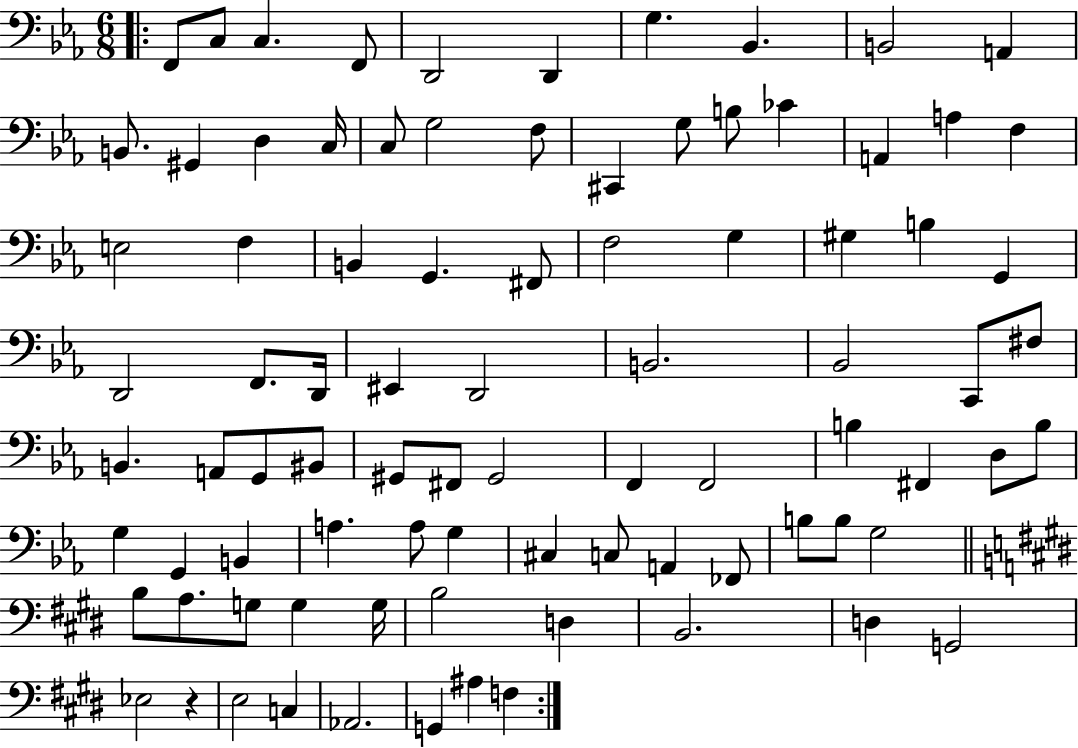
{
  \clef bass
  \numericTimeSignature
  \time 6/8
  \key ees \major
  \repeat volta 2 { \bar ".|:" f,8 c8 c4. f,8 | d,2 d,4 | g4. bes,4. | b,2 a,4 | \break b,8. gis,4 d4 c16 | c8 g2 f8 | cis,4 g8 b8 ces'4 | a,4 a4 f4 | \break e2 f4 | b,4 g,4. fis,8 | f2 g4 | gis4 b4 g,4 | \break d,2 f,8. d,16 | eis,4 d,2 | b,2. | bes,2 c,8 fis8 | \break b,4. a,8 g,8 bis,8 | gis,8 fis,8 gis,2 | f,4 f,2 | b4 fis,4 d8 b8 | \break g4 g,4 b,4 | a4. a8 g4 | cis4 c8 a,4 fes,8 | b8 b8 g2 | \break \bar "||" \break \key e \major b8 a8. g8 g4 g16 | b2 d4 | b,2. | d4 g,2 | \break ees2 r4 | e2 c4 | aes,2. | g,4 ais4 f4 | \break }
}